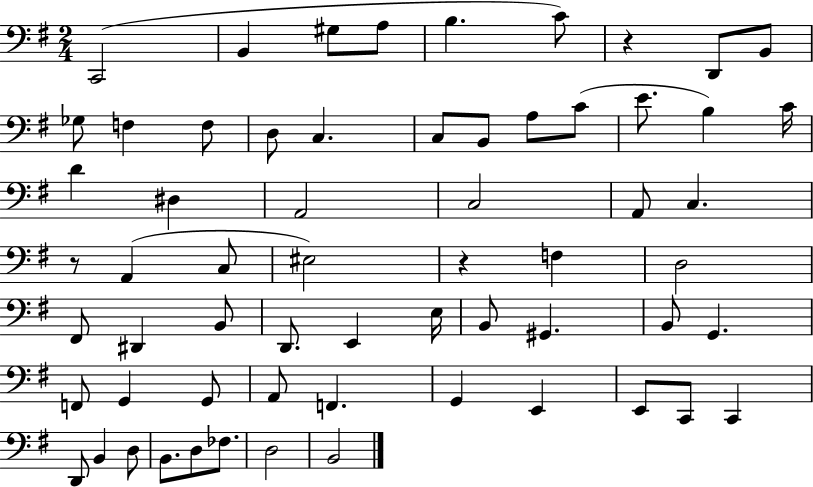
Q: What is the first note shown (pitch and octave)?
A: C2